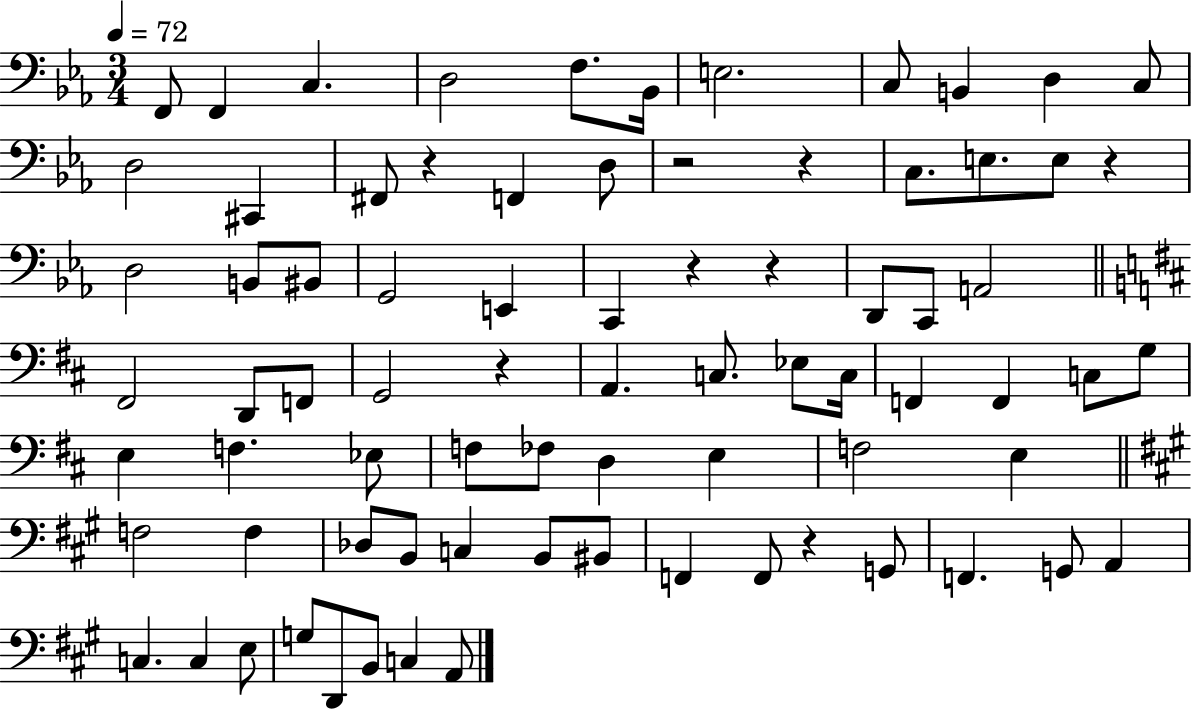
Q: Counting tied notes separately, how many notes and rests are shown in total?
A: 78